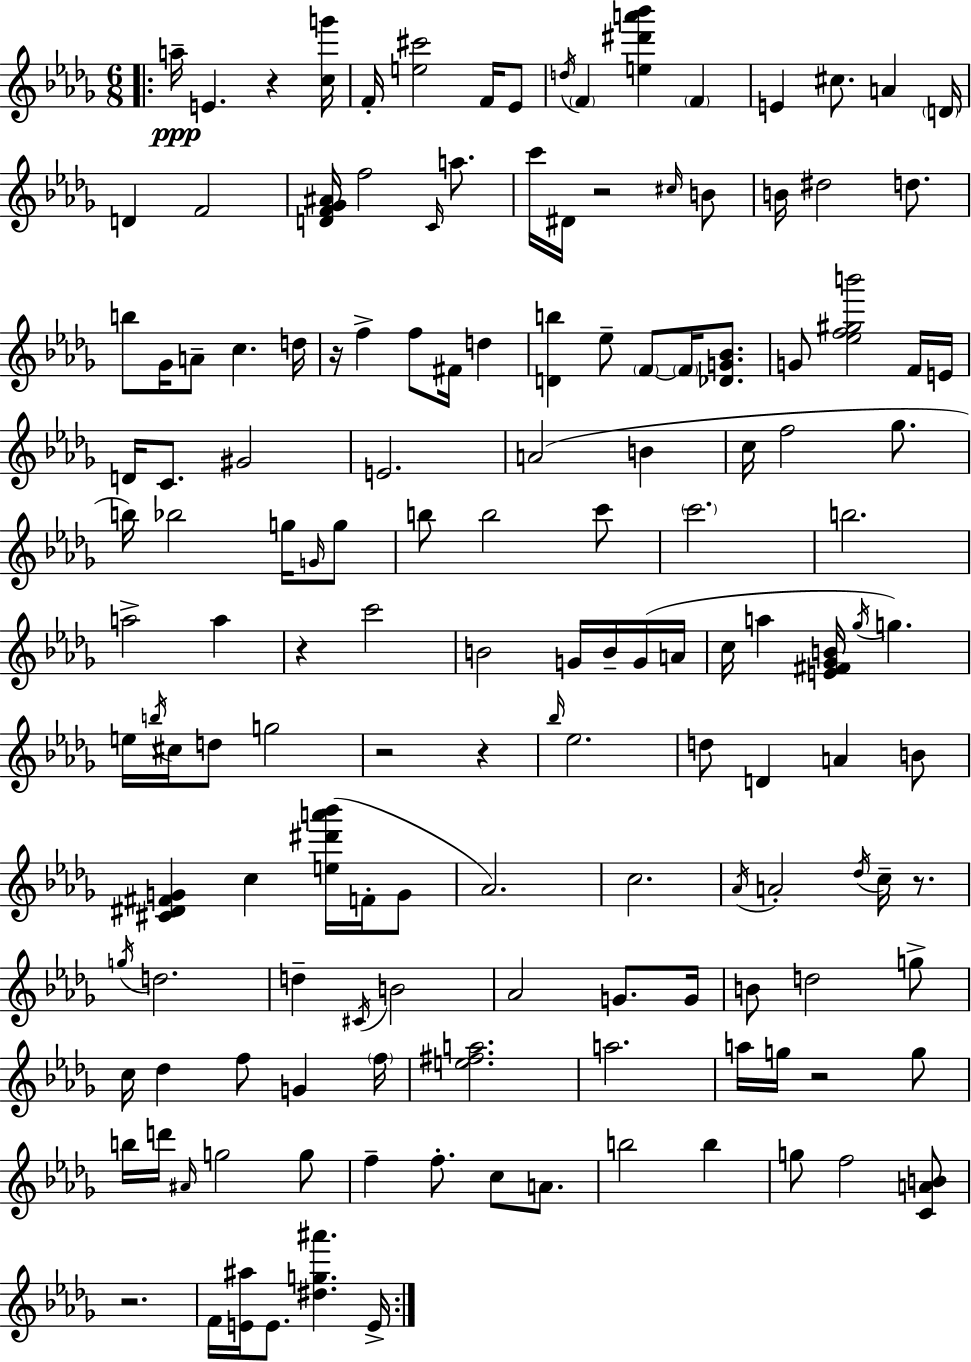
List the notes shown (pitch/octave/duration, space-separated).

A5/s E4/q. R/q [C5,G6]/s F4/s [E5,C#6]/h F4/s Eb4/e {D5/s} F4/q [E5,D#6,A6,Bb6]/q F4/q E4/q C#5/e. A4/q D4/s D4/q F4/h [D4,F4,Gb4,A#4]/s F5/h {C4/s} A5/e. C6/s D#4/s R/h {C#5/s} B4/e B4/s D#5/h D5/e. B5/e Gb4/s A4/e C5/q. D5/s R/s F5/q F5/e F#4/s D5/q [D4,B5]/q Eb5/e F4/e F4/s [Db4,G4,Bb4]/e. G4/e [Eb5,F5,G#5,B6]/h F4/s E4/s D4/s C4/e. G#4/h E4/h. A4/h B4/q C5/s F5/h Gb5/e. B5/s Bb5/h G5/s {G4/s} G5/e B5/e B5/h C6/e C6/h. B5/h. A5/h A5/q R/q C6/h B4/h G4/s B4/s G4/s A4/s C5/s A5/q [E4,F#4,Gb4,B4]/s {Gb5/s} G5/q. E5/s {B5/s} C#5/s D5/e G5/h R/h R/q {Bb5/s} Eb5/h. D5/e D4/q A4/q B4/e [C#4,D#4,F#4,G4]/q C5/q [E5,D#6,A6,Bb6]/s F4/s G4/e Ab4/h. C5/h. {Ab4/s} A4/h {Db5/s} C5/s R/e. {G5/s} D5/h. D5/q {C#4/s} B4/h Ab4/h G4/e. G4/s B4/e D5/h G5/e C5/s Db5/q F5/e G4/q F5/s [E5,F#5,A5]/h. A5/h. A5/s G5/s R/h G5/e B5/s D6/s {A#4/s} G5/h G5/e F5/q F5/e. C5/e A4/e. B5/h B5/q G5/e F5/h [C4,A4,B4]/e R/h. F4/s [E4,A#5]/s E4/e. [D#5,G5,A#6]/q. E4/s